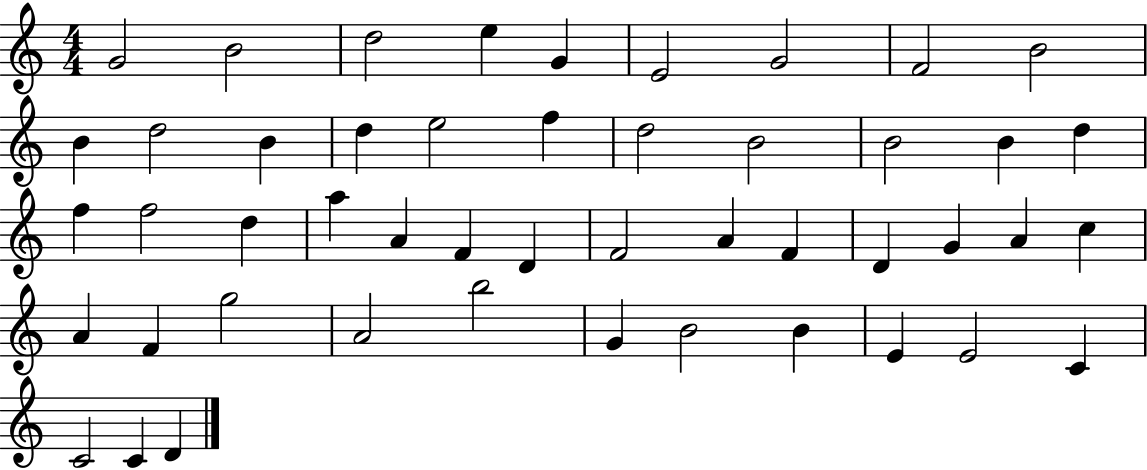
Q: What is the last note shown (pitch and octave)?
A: D4